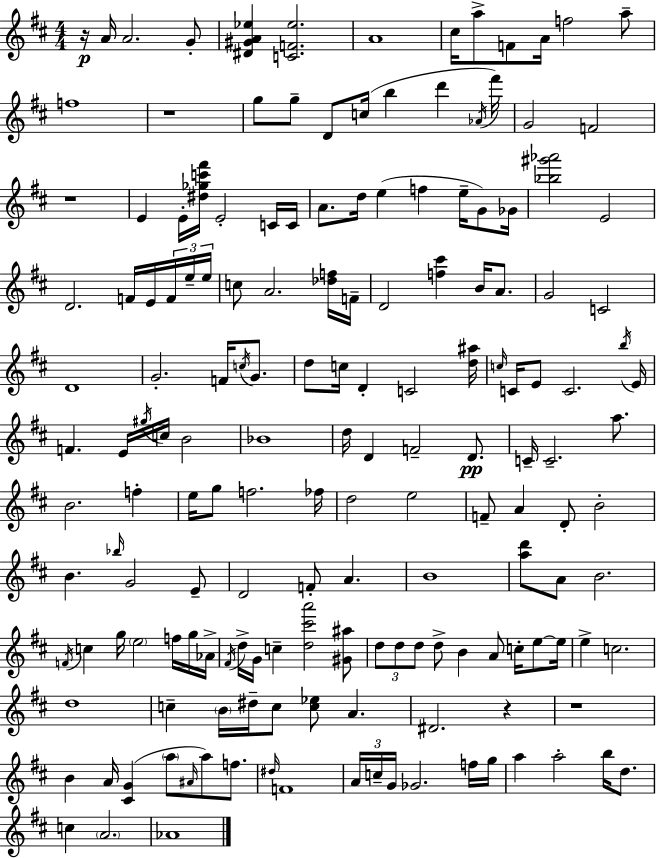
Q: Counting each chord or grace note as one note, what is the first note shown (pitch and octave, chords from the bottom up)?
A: A4